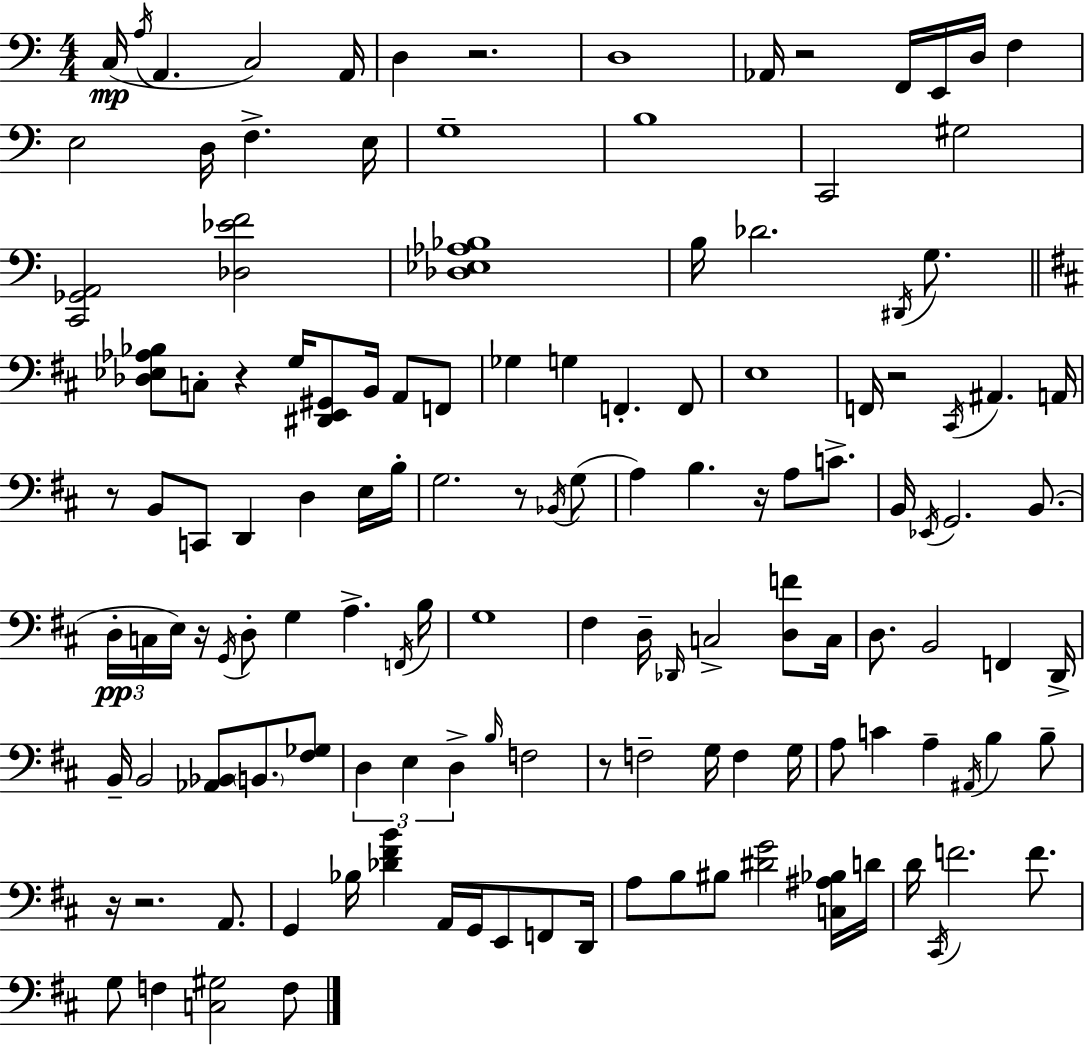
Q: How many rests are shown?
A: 11